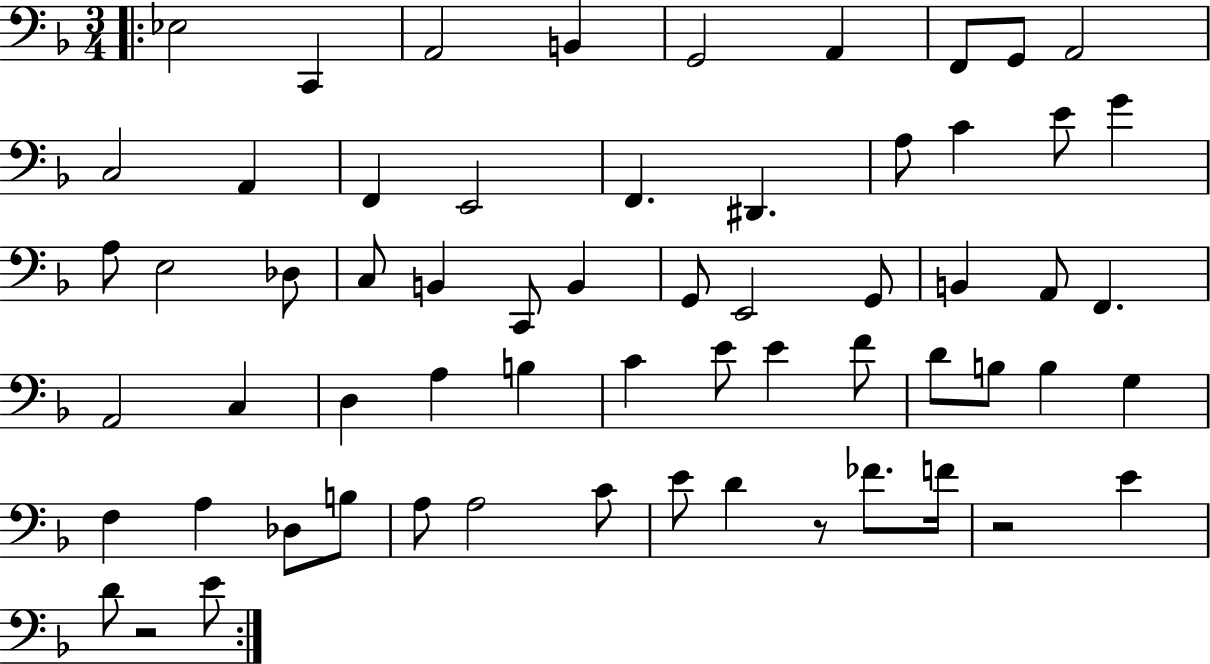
{
  \clef bass
  \numericTimeSignature
  \time 3/4
  \key f \major
  \repeat volta 2 { \bar ".|:" ees2 c,4 | a,2 b,4 | g,2 a,4 | f,8 g,8 a,2 | \break c2 a,4 | f,4 e,2 | f,4. dis,4. | a8 c'4 e'8 g'4 | \break a8 e2 des8 | c8 b,4 c,8 b,4 | g,8 e,2 g,8 | b,4 a,8 f,4. | \break a,2 c4 | d4 a4 b4 | c'4 e'8 e'4 f'8 | d'8 b8 b4 g4 | \break f4 a4 des8 b8 | a8 a2 c'8 | e'8 d'4 r8 fes'8. f'16 | r2 e'4 | \break d'8 r2 e'8 | }
}